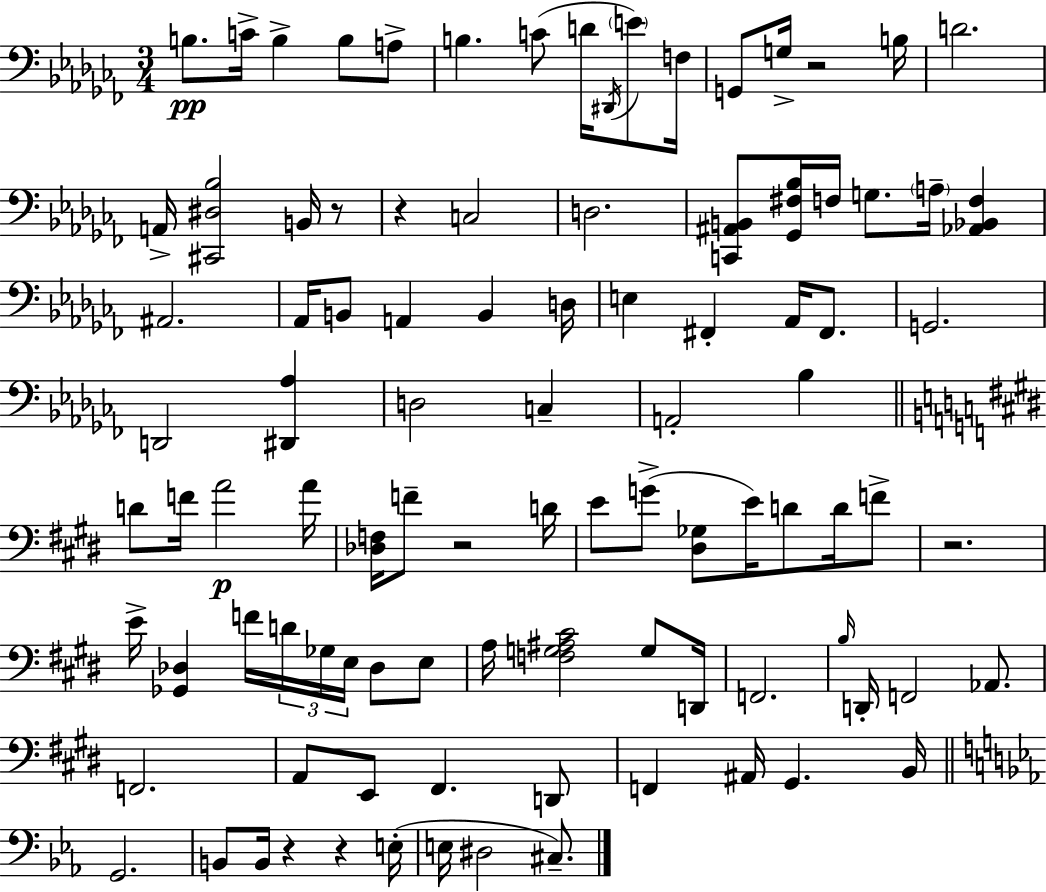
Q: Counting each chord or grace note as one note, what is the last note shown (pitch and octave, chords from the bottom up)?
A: C#3